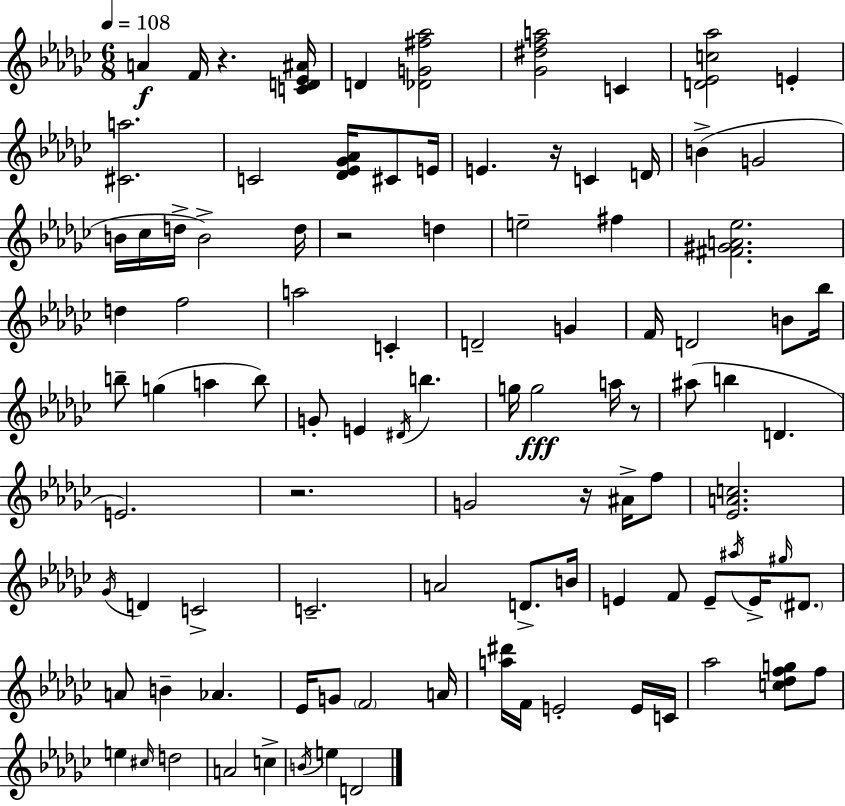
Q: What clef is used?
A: treble